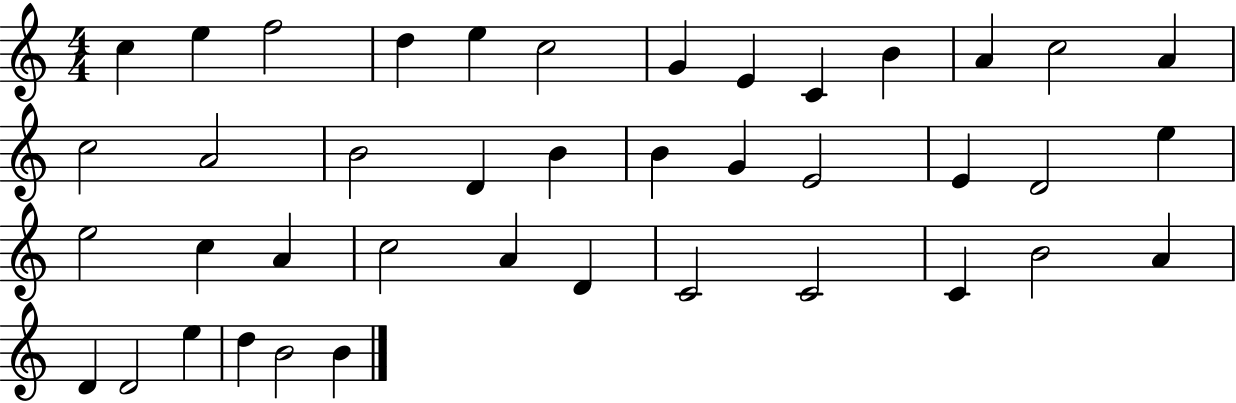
X:1
T:
M:4/4
L:1/8
K:C
c2 e2 f4 | d2 e2 c4 | G2 E2 C2 B2 | A2 c4 A2 |
c4 A4 | B4 D2 B2 | B2 G2 E4 | E2 D4 e2 |
e4 c2 A2 | c4 A2 D2 | C4 C4 | C2 B4 A2 |
D2 D4 e2 | d2 B4 B2 |]